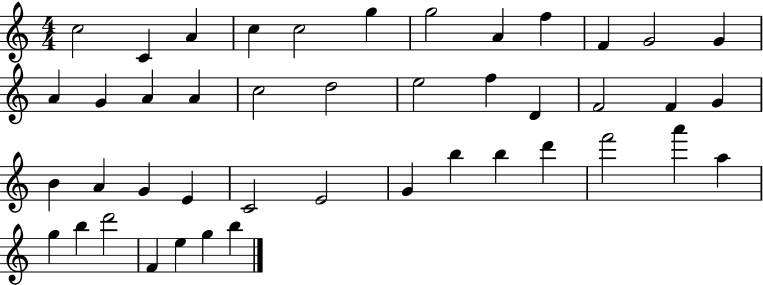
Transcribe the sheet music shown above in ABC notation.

X:1
T:
M:4/4
L:1/8
K:C
c4 C2 A2 | c2 c4 g2 | g4 A2 f2 | F2 G4 G2 |
A2 G2 A2 A2 | c4 d4 | e4 f2 D2 | F4 F2 G2 |
B2 A2 G2 E2 | C4 E4 | G2 b2 b2 d'2 | f'4 a'2 a2 |
g2 b2 d'4 | F2 e2 g2 b2 |]